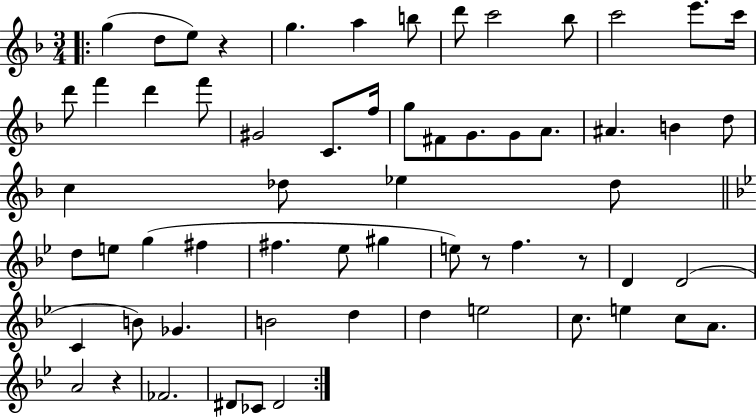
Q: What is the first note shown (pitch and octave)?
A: G5